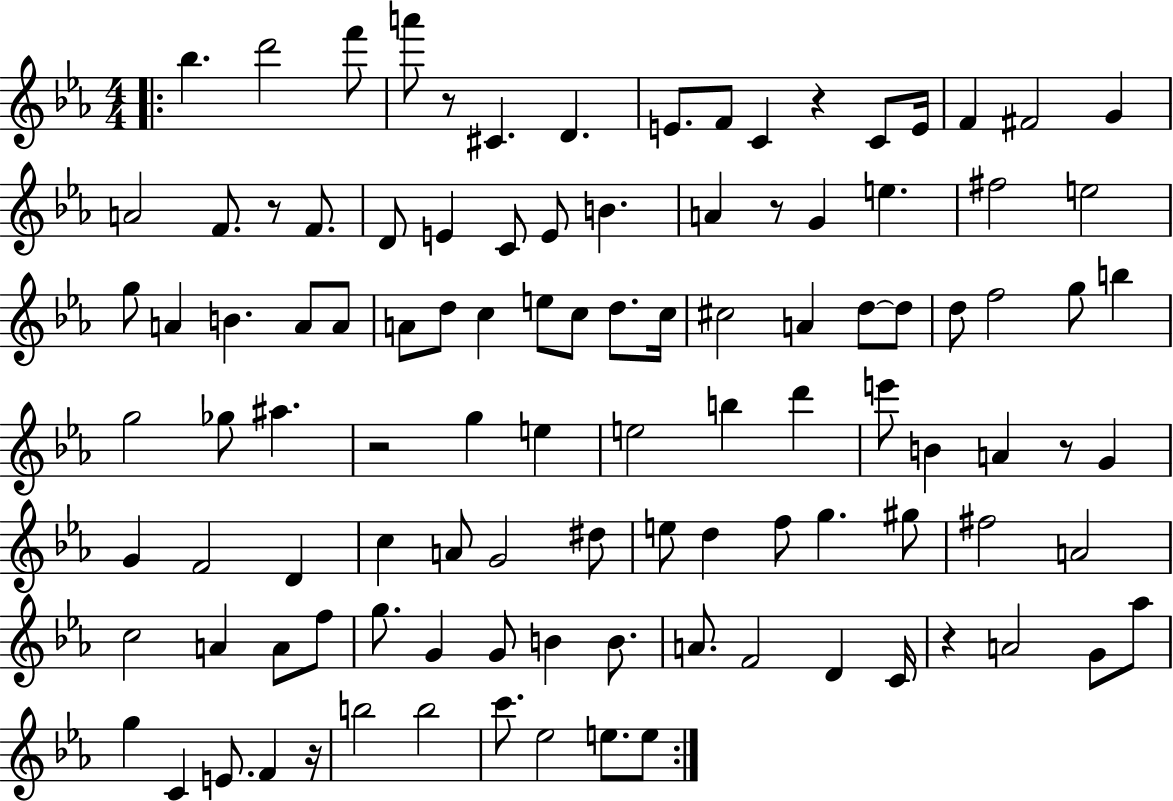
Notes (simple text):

Bb5/q. D6/h F6/e A6/e R/e C#4/q. D4/q. E4/e. F4/e C4/q R/q C4/e E4/s F4/q F#4/h G4/q A4/h F4/e. R/e F4/e. D4/e E4/q C4/e E4/e B4/q. A4/q R/e G4/q E5/q. F#5/h E5/h G5/e A4/q B4/q. A4/e A4/e A4/e D5/e C5/q E5/e C5/e D5/e. C5/s C#5/h A4/q D5/e D5/e D5/e F5/h G5/e B5/q G5/h Gb5/e A#5/q. R/h G5/q E5/q E5/h B5/q D6/q E6/e B4/q A4/q R/e G4/q G4/q F4/h D4/q C5/q A4/e G4/h D#5/e E5/e D5/q F5/e G5/q. G#5/e F#5/h A4/h C5/h A4/q A4/e F5/e G5/e. G4/q G4/e B4/q B4/e. A4/e. F4/h D4/q C4/s R/q A4/h G4/e Ab5/e G5/q C4/q E4/e. F4/q R/s B5/h B5/h C6/e. Eb5/h E5/e. E5/e